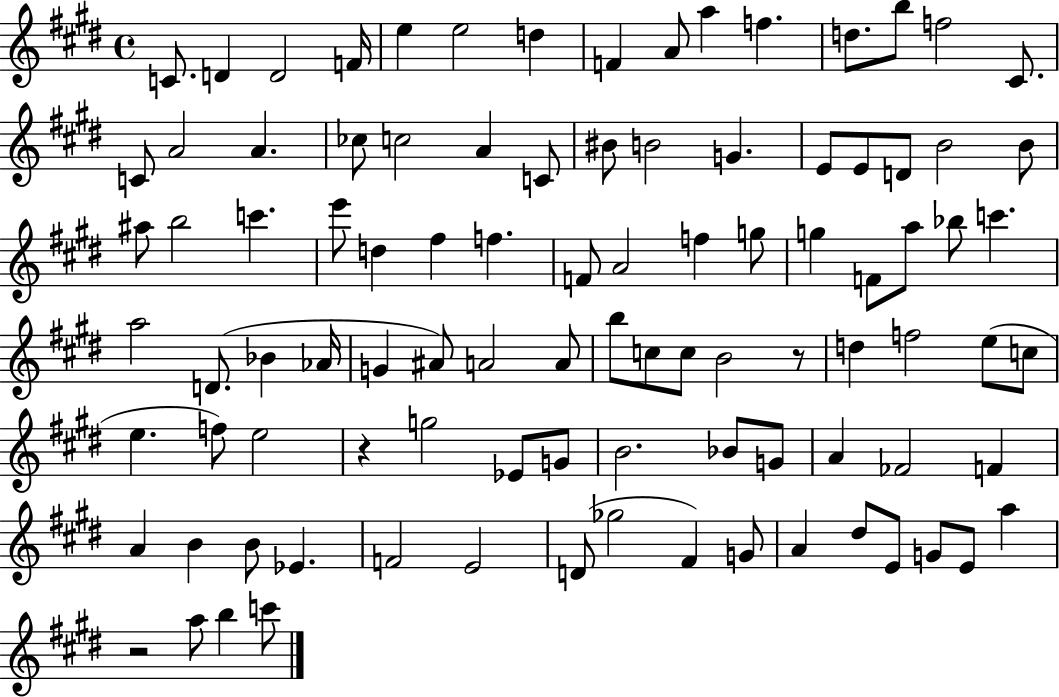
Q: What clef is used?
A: treble